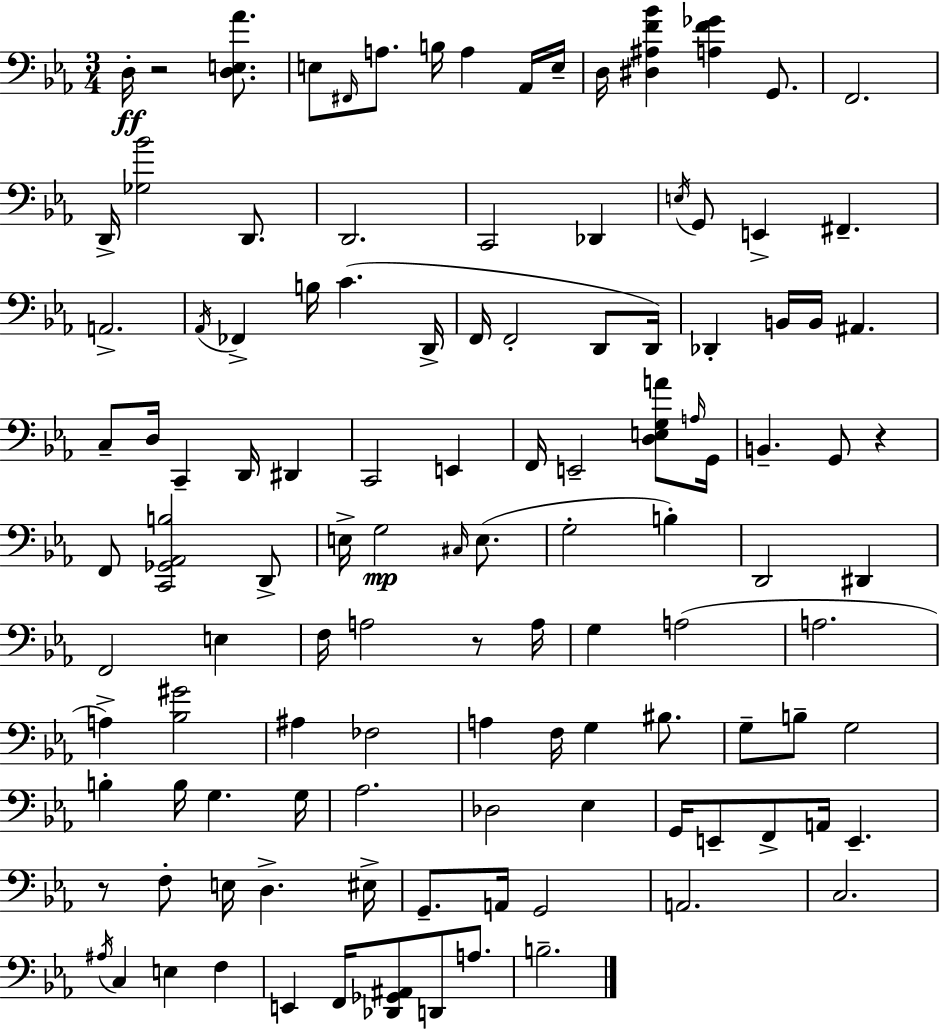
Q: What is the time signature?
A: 3/4